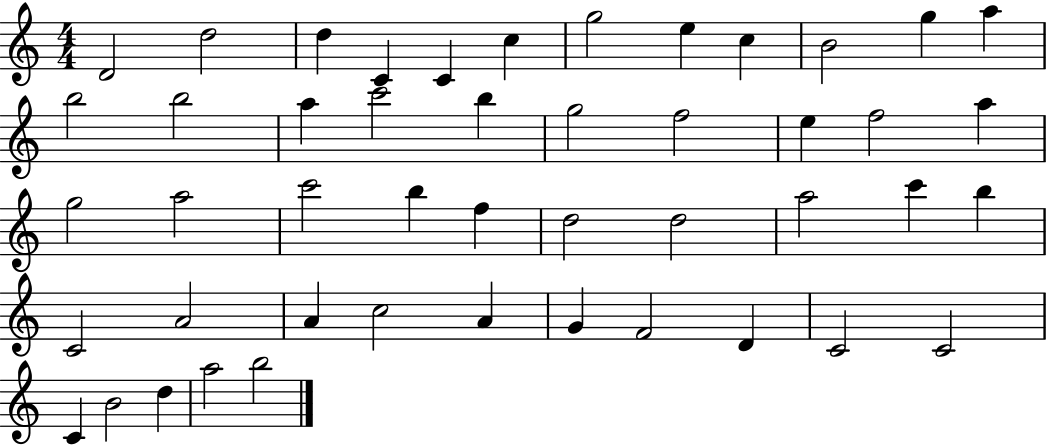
{
  \clef treble
  \numericTimeSignature
  \time 4/4
  \key c \major
  d'2 d''2 | d''4 c'4 c'4 c''4 | g''2 e''4 c''4 | b'2 g''4 a''4 | \break b''2 b''2 | a''4 c'''2 b''4 | g''2 f''2 | e''4 f''2 a''4 | \break g''2 a''2 | c'''2 b''4 f''4 | d''2 d''2 | a''2 c'''4 b''4 | \break c'2 a'2 | a'4 c''2 a'4 | g'4 f'2 d'4 | c'2 c'2 | \break c'4 b'2 d''4 | a''2 b''2 | \bar "|."
}